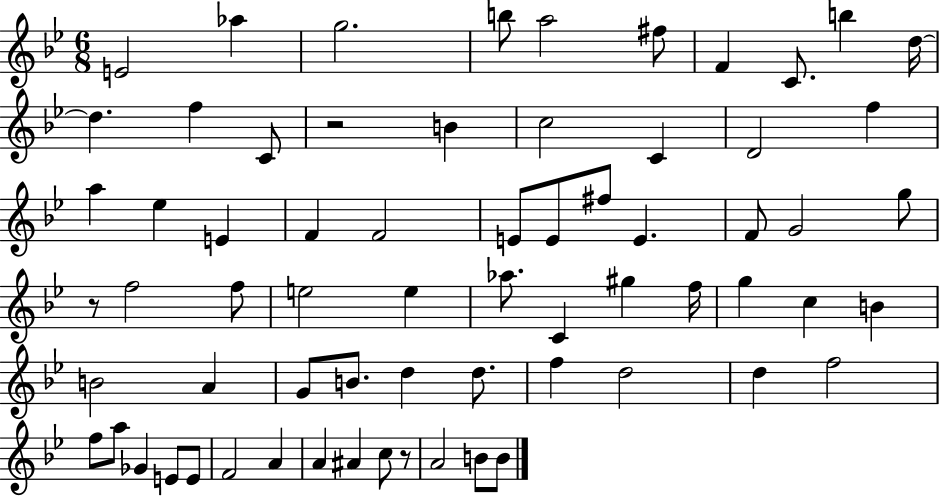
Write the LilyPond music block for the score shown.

{
  \clef treble
  \numericTimeSignature
  \time 6/8
  \key bes \major
  e'2 aes''4 | g''2. | b''8 a''2 fis''8 | f'4 c'8. b''4 d''16~ | \break d''4. f''4 c'8 | r2 b'4 | c''2 c'4 | d'2 f''4 | \break a''4 ees''4 e'4 | f'4 f'2 | e'8 e'8 fis''8 e'4. | f'8 g'2 g''8 | \break r8 f''2 f''8 | e''2 e''4 | aes''8. c'4 gis''4 f''16 | g''4 c''4 b'4 | \break b'2 a'4 | g'8 b'8. d''4 d''8. | f''4 d''2 | d''4 f''2 | \break f''8 a''8 ges'4 e'8 e'8 | f'2 a'4 | a'4 ais'4 c''8 r8 | a'2 b'8 b'8 | \break \bar "|."
}